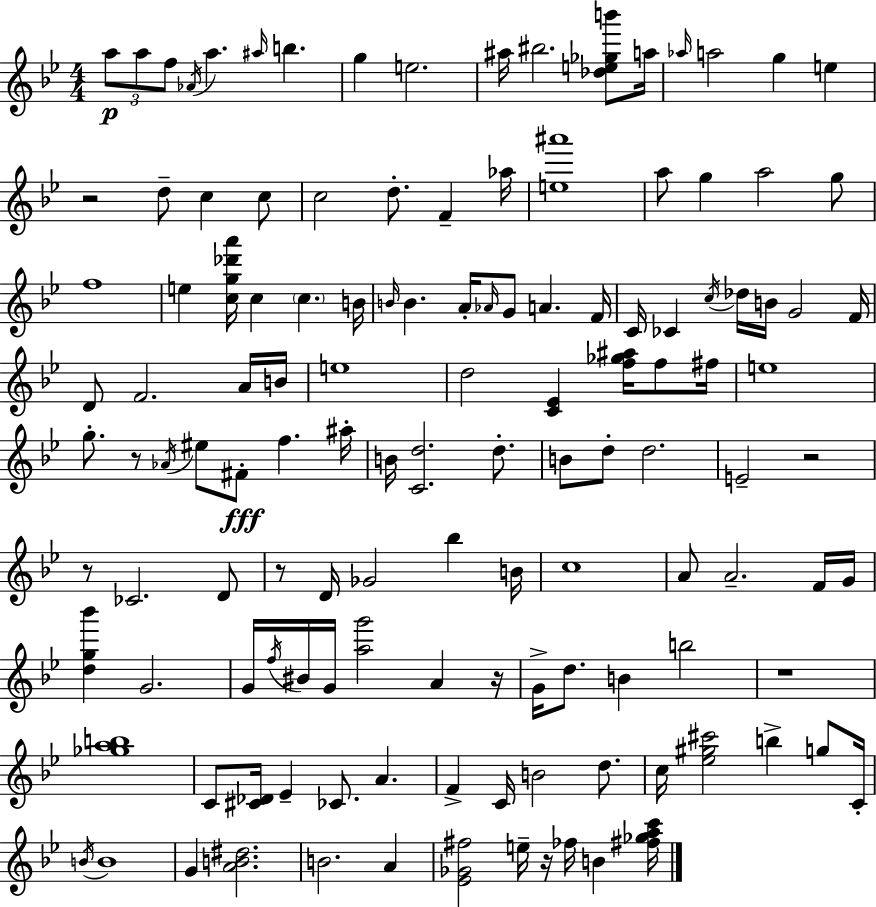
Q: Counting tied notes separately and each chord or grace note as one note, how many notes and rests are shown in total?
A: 130